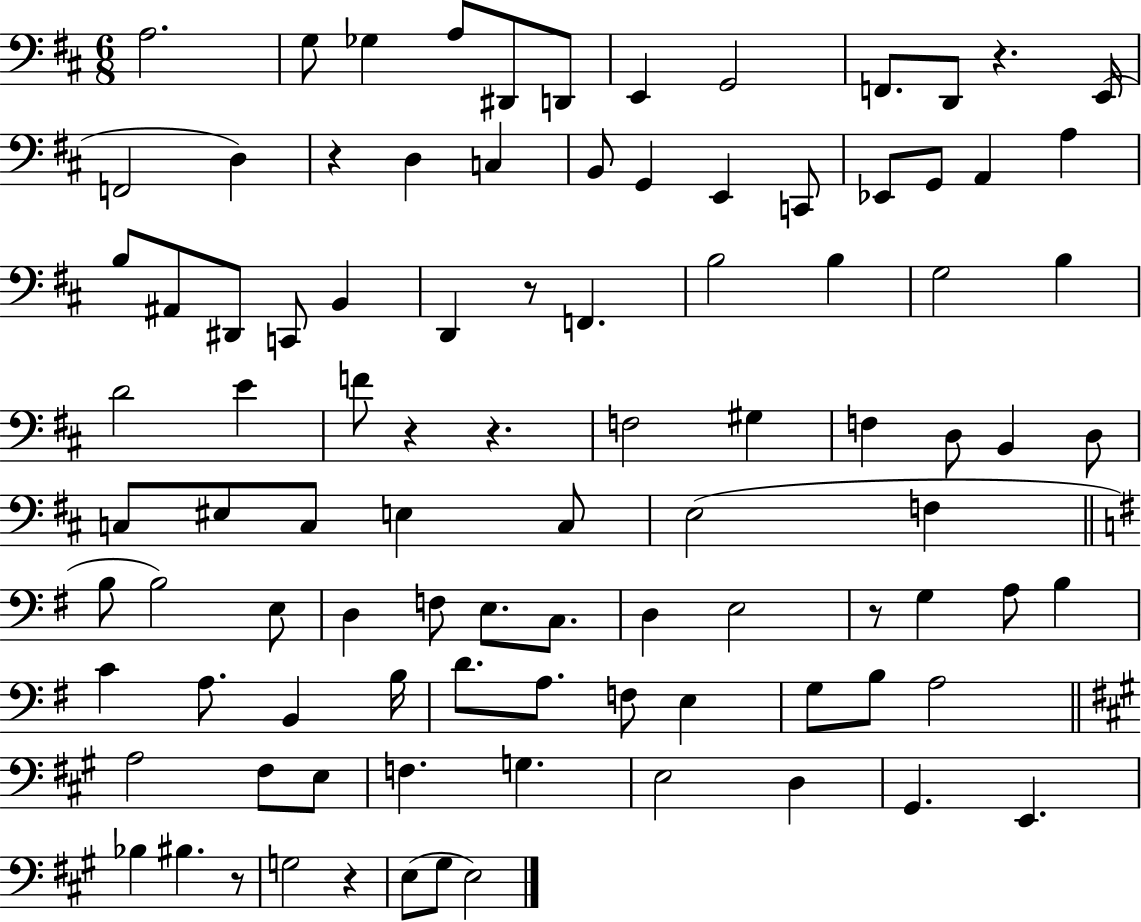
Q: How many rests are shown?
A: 8